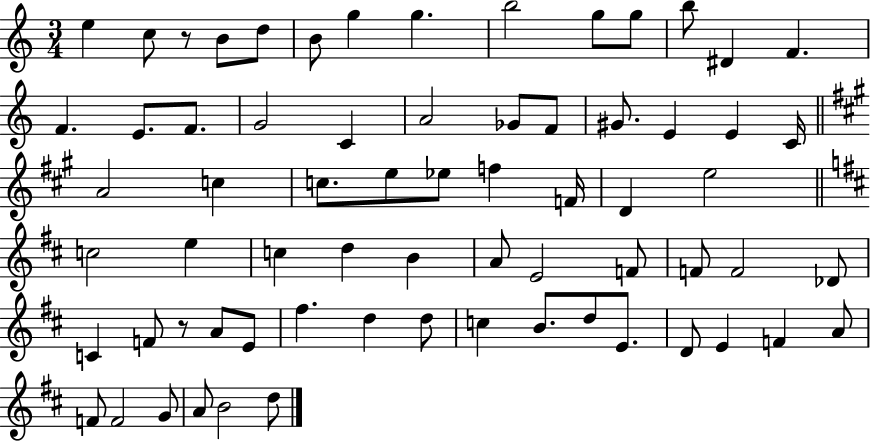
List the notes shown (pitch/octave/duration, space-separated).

E5/q C5/e R/e B4/e D5/e B4/e G5/q G5/q. B5/h G5/e G5/e B5/e D#4/q F4/q. F4/q. E4/e. F4/e. G4/h C4/q A4/h Gb4/e F4/e G#4/e. E4/q E4/q C4/s A4/h C5/q C5/e. E5/e Eb5/e F5/q F4/s D4/q E5/h C5/h E5/q C5/q D5/q B4/q A4/e E4/h F4/e F4/e F4/h Db4/e C4/q F4/e R/e A4/e E4/e F#5/q. D5/q D5/e C5/q B4/e. D5/e E4/e. D4/e E4/q F4/q A4/e F4/e F4/h G4/e A4/e B4/h D5/e